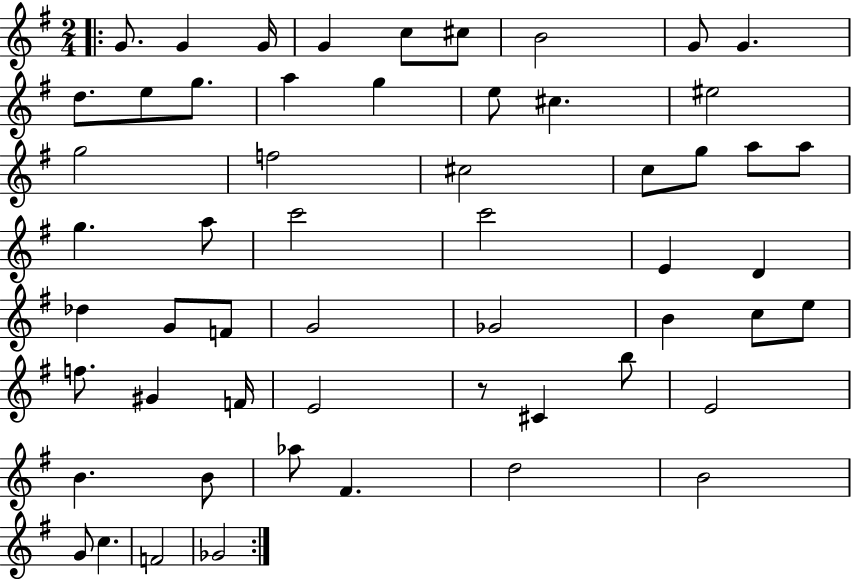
{
  \clef treble
  \numericTimeSignature
  \time 2/4
  \key g \major
  \repeat volta 2 { \bar ".|:" g'8. g'4 g'16 | g'4 c''8 cis''8 | b'2 | g'8 g'4. | \break d''8. e''8 g''8. | a''4 g''4 | e''8 cis''4. | eis''2 | \break g''2 | f''2 | cis''2 | c''8 g''8 a''8 a''8 | \break g''4. a''8 | c'''2 | c'''2 | e'4 d'4 | \break des''4 g'8 f'8 | g'2 | ges'2 | b'4 c''8 e''8 | \break f''8. gis'4 f'16 | e'2 | r8 cis'4 b''8 | e'2 | \break b'4. b'8 | aes''8 fis'4. | d''2 | b'2 | \break g'8 c''4. | f'2 | ges'2 | }
}